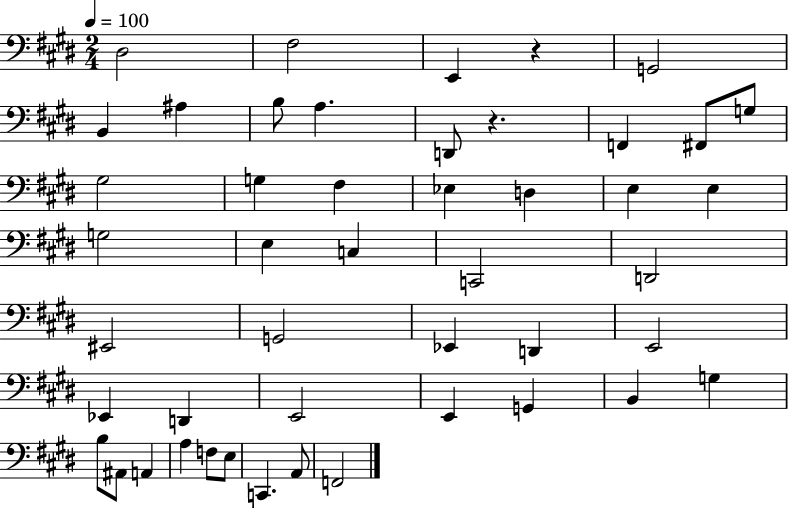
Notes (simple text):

D#3/h F#3/h E2/q R/q G2/h B2/q A#3/q B3/e A3/q. D2/e R/q. F2/q F#2/e G3/e G#3/h G3/q F#3/q Eb3/q D3/q E3/q E3/q G3/h E3/q C3/q C2/h D2/h E#2/h G2/h Eb2/q D2/q E2/h Eb2/q D2/q E2/h E2/q G2/q B2/q G3/q B3/e A#2/e A2/q A3/q F3/e E3/e C2/q. A2/e F2/h